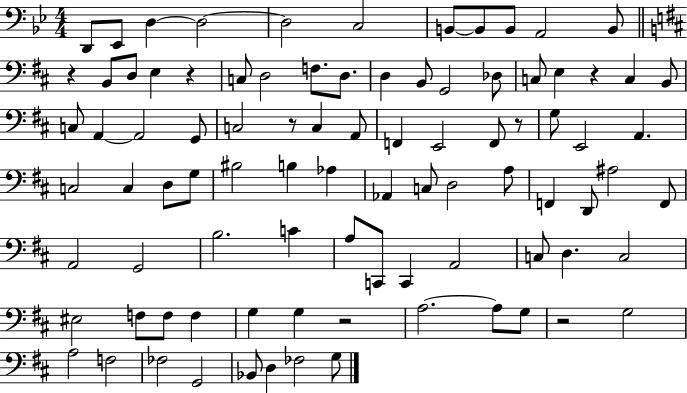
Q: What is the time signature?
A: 4/4